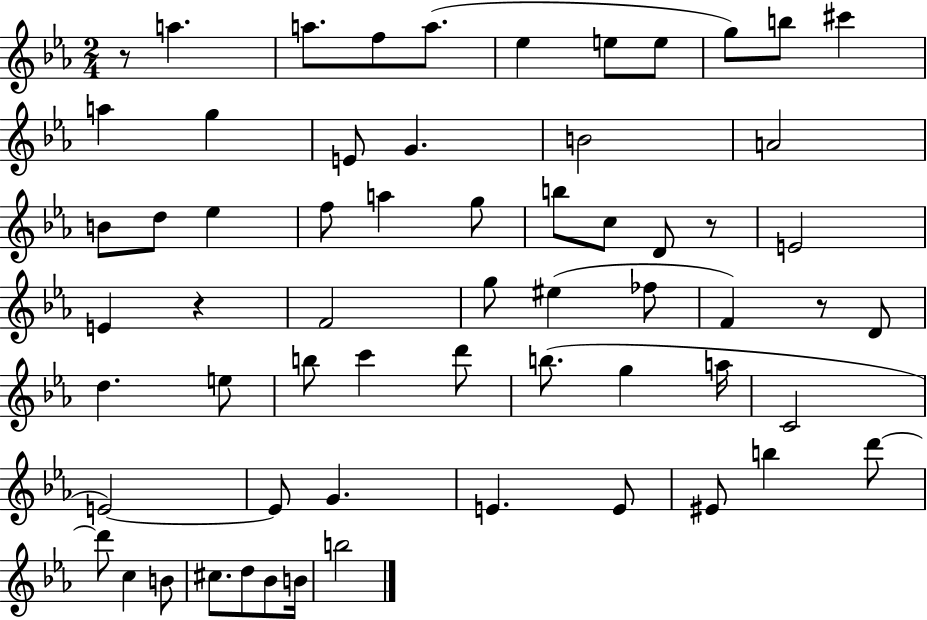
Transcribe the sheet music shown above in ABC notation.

X:1
T:
M:2/4
L:1/8
K:Eb
z =a3 | =a3/2 f (=a3/2 | e2 =e =e | g) =b ^c'2 |
=a2 g2 | =E G3 | =B4 | =A4 |
=B d e2 | f =a2 g | =b c D z | =E4 |
=E2 z2 | F4 | g (^e2 _f | F2) z D |
d3 =e | =b c'2 d' | (=b3/2 g2 =a/2 | C4 |
=E4-) | =E G3 | =E3 =E | ^E =b2 d'- |
d' c2 =B | ^c3/2 d B =B/2 | =b4 |]